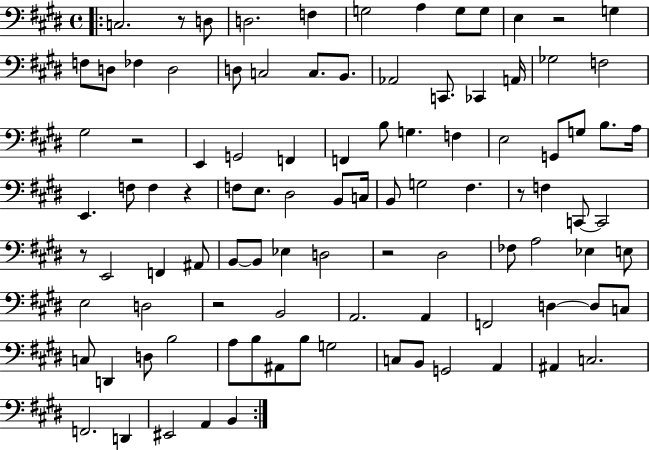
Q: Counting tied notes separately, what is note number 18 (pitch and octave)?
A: B2